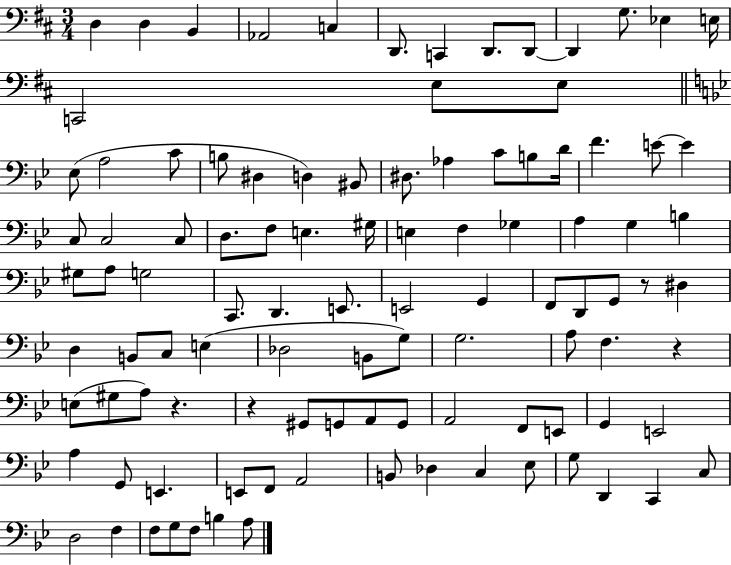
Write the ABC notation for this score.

X:1
T:
M:3/4
L:1/8
K:D clef=bass
D,2 D,2 B,,2 | _A,,4 =C,2 | D,,3/2 =C,,2 D,,3/2 D,,- | D,,2 G,3/2 _E,2 =E,/2 |
=C,,4 E, E, ||
K:Bb clef=bass
(E, A,4 C | =B, ^D,2 =D,2) ^B,, | ^D,3/2 _A,2 C =B, =D/2 | F3 =E- =E2 |
C, C,4 C, | D,3/2 F, =E,3 ^G,/2 | =E,2 F,2 _G,2 | A,2 G,2 =B,2 |
^G, A, =G,4 | C,,3/2 D,,3 =E,,3/2 | =E,,4 G,,2 | F,, D,, G,, z ^D,2 |
D,2 =B,, C, (=E,2 | _D,4 =B,, G,) | G,6 | A, F,3 z2 |
(=E, ^G, A,) z3 | z2 ^G,, =G,, A,, =G,, | A,,4 F,, =E,, | G,,2 =E,,4 |
A,2 G,, =E,,3 | =E,, F,, A,,4 | =B,, _D,2 C,2 E, | G, D,,2 C,,2 C, |
D,4 F,2 | F, G, F, =B,2 A, |]